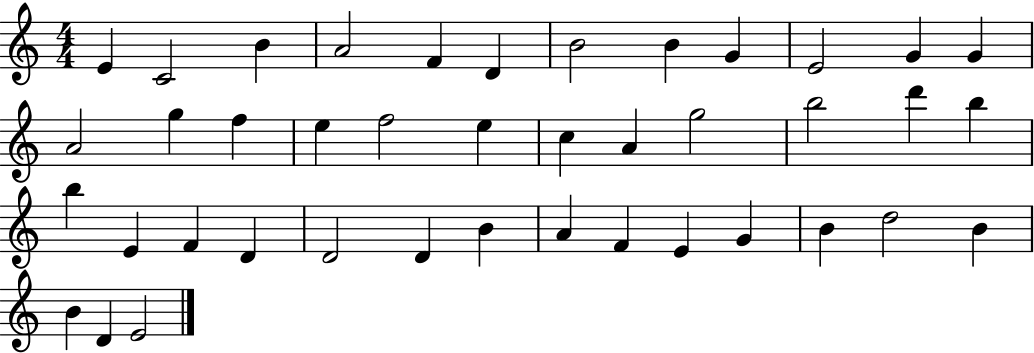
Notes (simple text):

E4/q C4/h B4/q A4/h F4/q D4/q B4/h B4/q G4/q E4/h G4/q G4/q A4/h G5/q F5/q E5/q F5/h E5/q C5/q A4/q G5/h B5/h D6/q B5/q B5/q E4/q F4/q D4/q D4/h D4/q B4/q A4/q F4/q E4/q G4/q B4/q D5/h B4/q B4/q D4/q E4/h